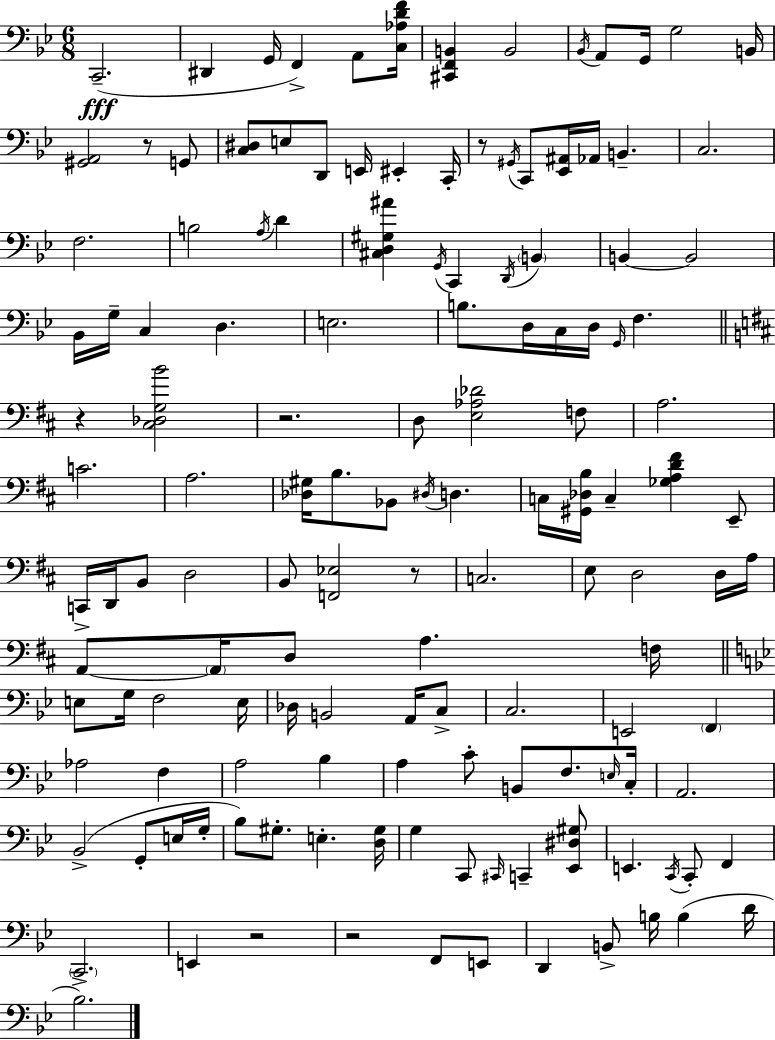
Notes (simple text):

C2/h. D#2/q G2/s F2/q A2/e [C3,Ab3,D4,F4]/s [C#2,F2,B2]/q B2/h {Bb2/s} A2/e G2/s G3/h B2/s [G#2,A2]/h R/e G2/e [C3,D#3]/e E3/e D2/e E2/s E#2/q C2/s R/e {G#2/s} C2/e [Eb2,A#2]/s Ab2/s B2/q. C3/h. F3/h. B3/h {A3/s} D4/q [C#3,D3,G#3,A#4]/q {G2/s} C2/q {D2/s} B2/q B2/q B2/h Bb2/s G3/s C3/q D3/q. E3/h. B3/e. D3/s C3/s D3/s {G2/s} F3/q. R/q [C#3,Db3,G3,B4]/h R/h. D3/e [E3,Ab3,Db4]/h F3/e A3/h. C4/h. A3/h. [Db3,G#3]/s B3/e. Bb2/e {D#3/s} D3/q. C3/s [G#2,Db3,B3]/s C3/q [Gb3,A3,D4,F#4]/q E2/e C2/s D2/s B2/e D3/h B2/e [F2,Eb3]/h R/e C3/h. E3/e D3/h D3/s A3/s A2/e A2/s D3/e A3/q. F3/s E3/e G3/s F3/h E3/s Db3/s B2/h A2/s C3/e C3/h. E2/h F2/q Ab3/h F3/q A3/h Bb3/q A3/q C4/e B2/e F3/e. {E3/s} C3/s A2/h. Bb2/h G2/e E3/s G3/s Bb3/e G#3/e. E3/q. [D3,G#3]/s G3/q C2/e {C#2/s} C2/q [Eb2,D#3,G#3]/e E2/q. {C2/s} C2/e F2/q C2/h. E2/q R/h R/h F2/e E2/e D2/q B2/e B3/s B3/q D4/s Bb3/h.